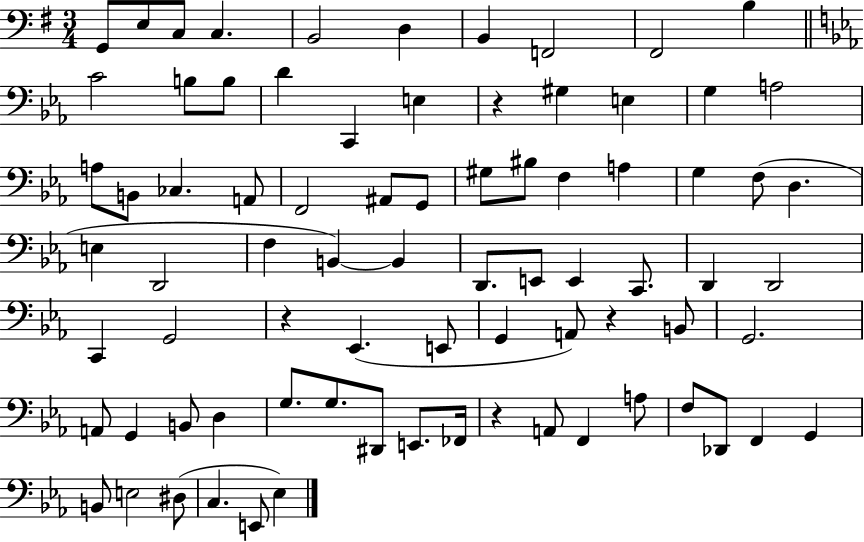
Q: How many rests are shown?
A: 4